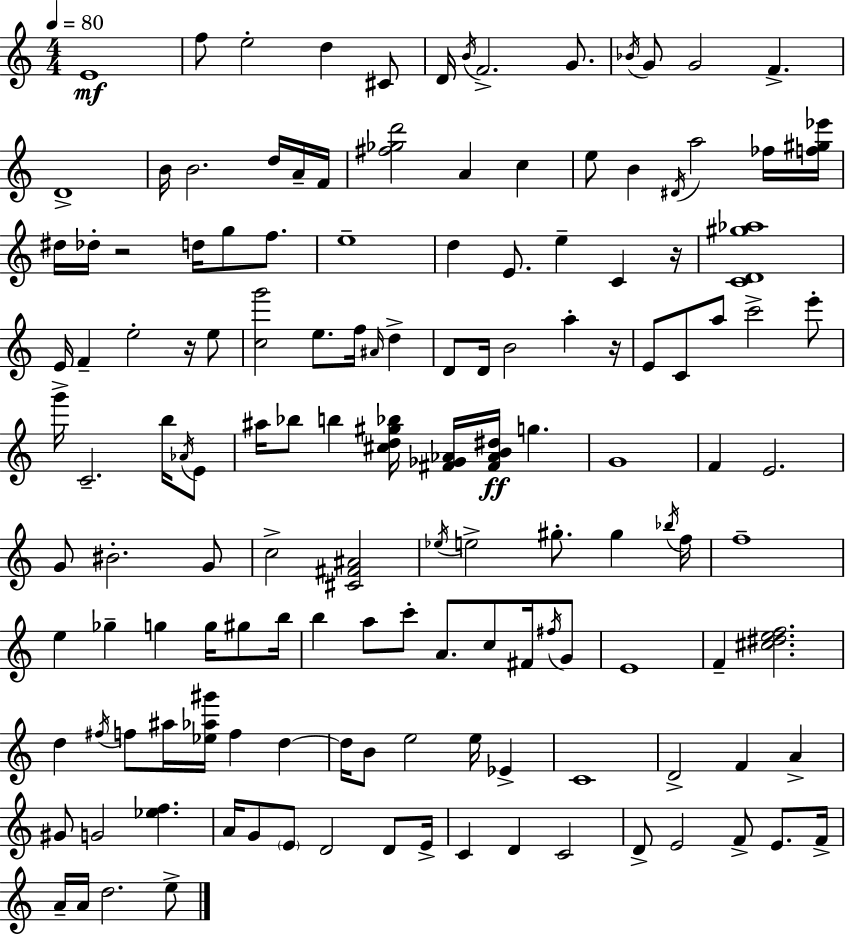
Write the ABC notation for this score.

X:1
T:
M:4/4
L:1/8
Q:1/4=80
K:C
!mf!E8 | f .e4 d2 ^C | D/2 {/B/2} !accent!F6 G3/2 | {/_B/2} G G4 !accent!F3 |
!accent!D8 | B/2 B6 d/2 !tenuto!A/2 F/2 | [^f_gd']4 A2 c2 | e B2 {/^D/2} a4 _f/2 [=f^g_e']/2 |
^d/2 ._d/2 z4 =d/2 g f3/2 | !tenuto!e8 | d2 E3/2 !tenuto!e2 C2 z/2 | [CD^g_a]8 |
E/2 !tenuto!F2 .e4 z/2 e | [cg']4 e3/2 f/2 {^A/2} !accent!d2 | D D/2 B4 .a2 z/2 | E C a !accent!c'4 .e' |
!accent!g'/2 !tenuto!C6 b/2 {/_A/2} E | ^a/2 _b =b2 [^cd^g_b]/2 [^F_G_A]/2 !ff![^F_A=B^d]/2 =g3 | G8 | F2 E6 |
G .^B6 G | !accent!c4 [^C^F^A]4 | {/_e/2} !accent!=e4 .^g3/2 ^g2 {/_b/2} f/2 | !tenuto!f8 |
e2 !tenuto!_g2 =g2 =g/2 ^g b/2 | b2 a .c' A3/2 c ^F/2 {/^f/2} G | E8 | !tenuto!F2 [^c^def]6 |
d2 {/^f/2} =f ^a/2 [_e_a^g']/2 =f2 d2- | d/2 B e4 e/2 !accent!_E2 | C8 | !accent!D4 F2 !accent!A2 |
^G =G4 [_ef]3 | A/2 G E D4 D !accent!E/2 | C2 D2 C4 | !accent!D E4 !accent!F E3/2 !accent!F/2 |
!tenuto!A/2 A/2 d6 !accent!e |]